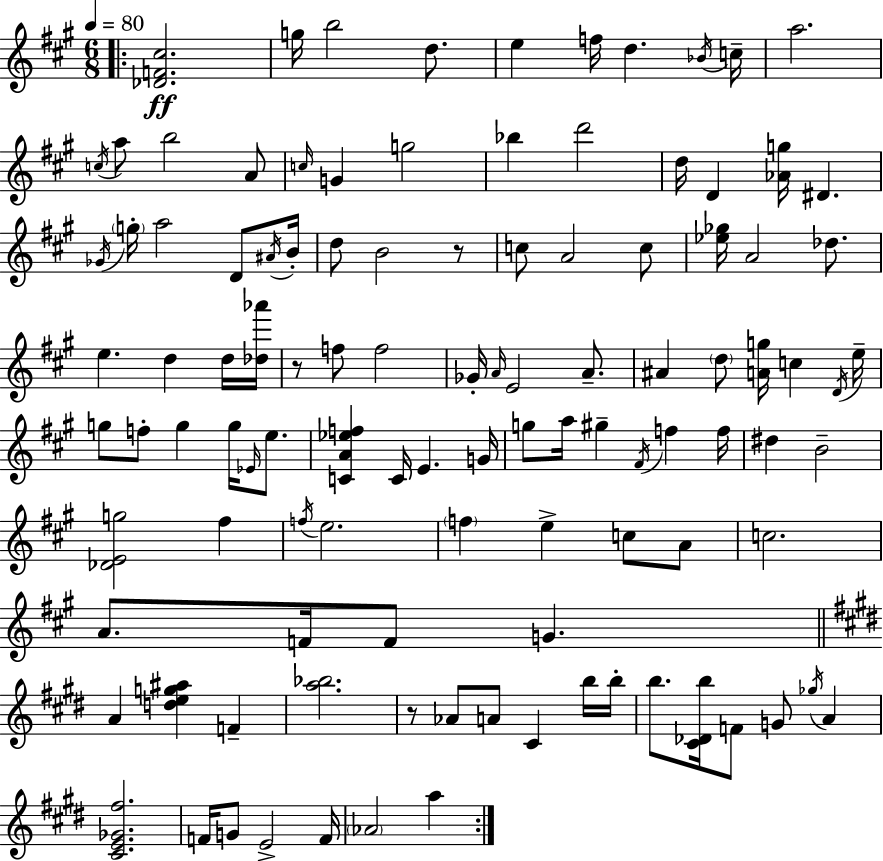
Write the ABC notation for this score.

X:1
T:
M:6/8
L:1/8
Q:1/4=80
K:A
|: !ff![_D=Fc]6 | =g/2 b4 d3/2 | e2 =f/2 d3 {/_B/2} !tenuto!=c/2 | a6 |
{/=c/2} a b4 A | {=c/2} =G2 =g4 | _b2 d'4 | d/2 D2 [_A=g]/2 ^D3 |
{/_G/2} .=g/2 a4 D {/^A/2} .B/2 | d B4 z | =c A4 =c | [_e_g]/2 A4 _d3/2 |
e3 d2 d/2 [_d_a']/2 | z =f =f4 | ._G/2 {A/2} E4 !tenuto!A3/2 | ^A2 d [=A=g]/2 =c2 {/D/2} !tenuto!e/2 |
=g .=f =g2 =g/2 {_E/2} =e3/2 | [=CA_e=f]2 =C/2 =E3 =G/2 | =g a/2 !tenuto!^g2 {/F/2} =f2 =f/2 | ^d2 !tenuto!B4 |
[_DE=g]4 f2 | {/=f/2} e6 | =f2 !accent!e2 =c A | =c6 |
A3/2 =F/2 =F =G3 ||
K:E
A2 [=de=g^a]2 !tenuto!=F2 | [a_b]6 | z _A =A C2 b/2 .b/2 | b3/2 [C_Db]/2 =F =G {/_g/2} A2 |
[CE_Gf]6 | =F/2 =G !accent!E4 =F/2 | _A4 =a2 :|